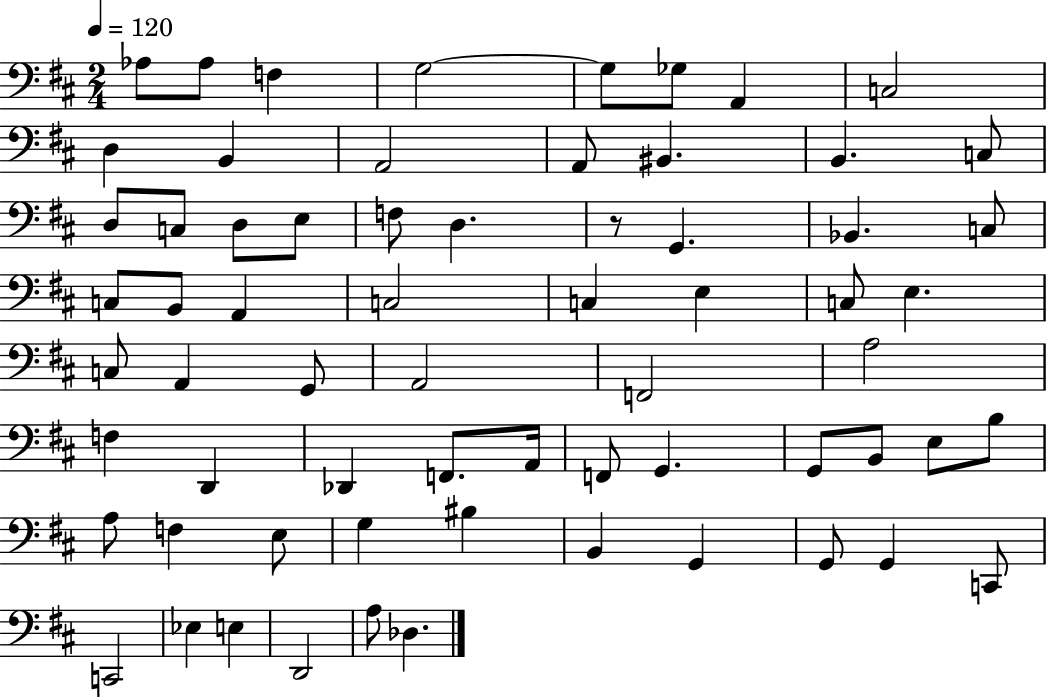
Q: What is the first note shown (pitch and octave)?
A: Ab3